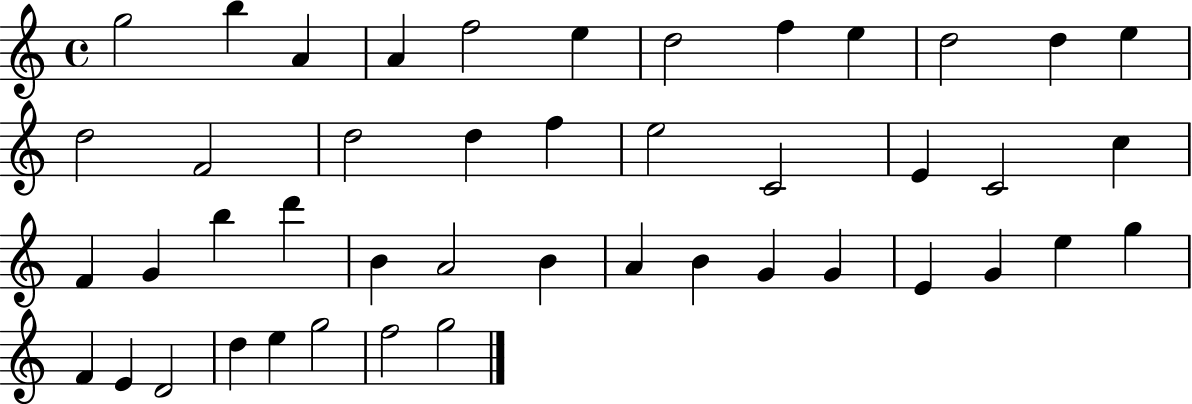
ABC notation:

X:1
T:
M:C
L:1/8
K:C
g4 b2 A2 | A2 f4 e2 | d4 f2 e2 | d4 d2 e2 |
d4 F4 | d4 d2 f2 | e4 C4 | E2 C4 c2 |
F2 G2 b2 d'2 | B2 A4 B2 | A2 B2 G2 G2 | E2 G2 e2 g2 |
F2 E2 D4 | d2 e2 g4 | f4 g4 |]